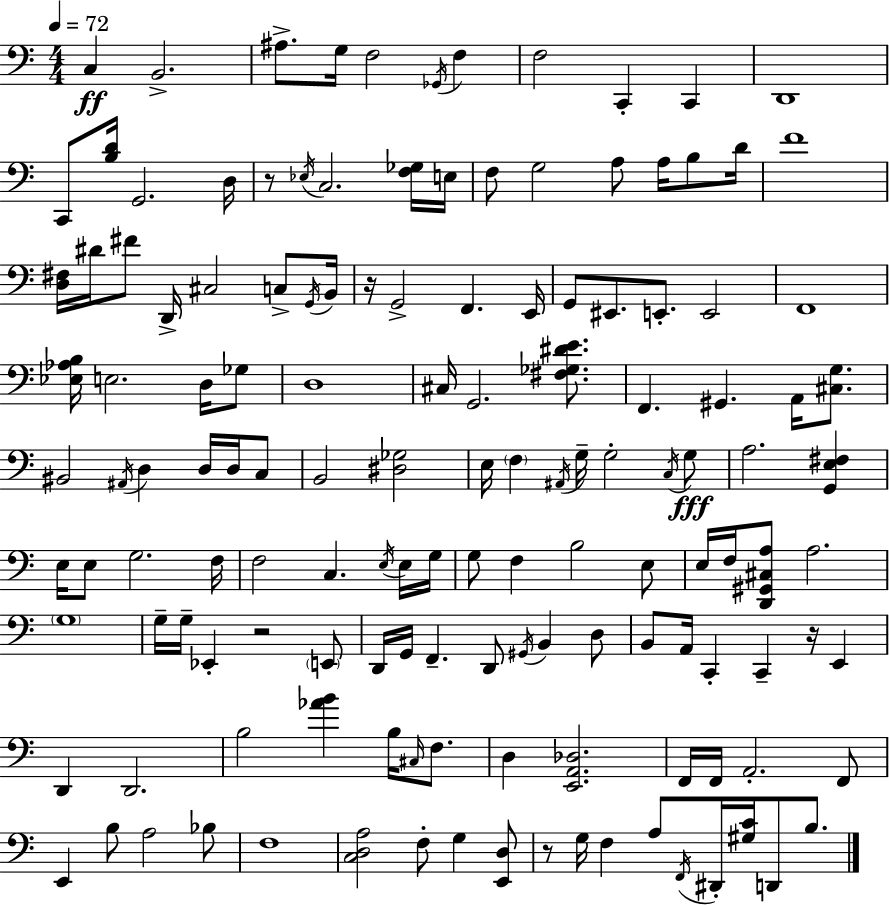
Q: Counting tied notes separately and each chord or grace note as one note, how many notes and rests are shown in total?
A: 140